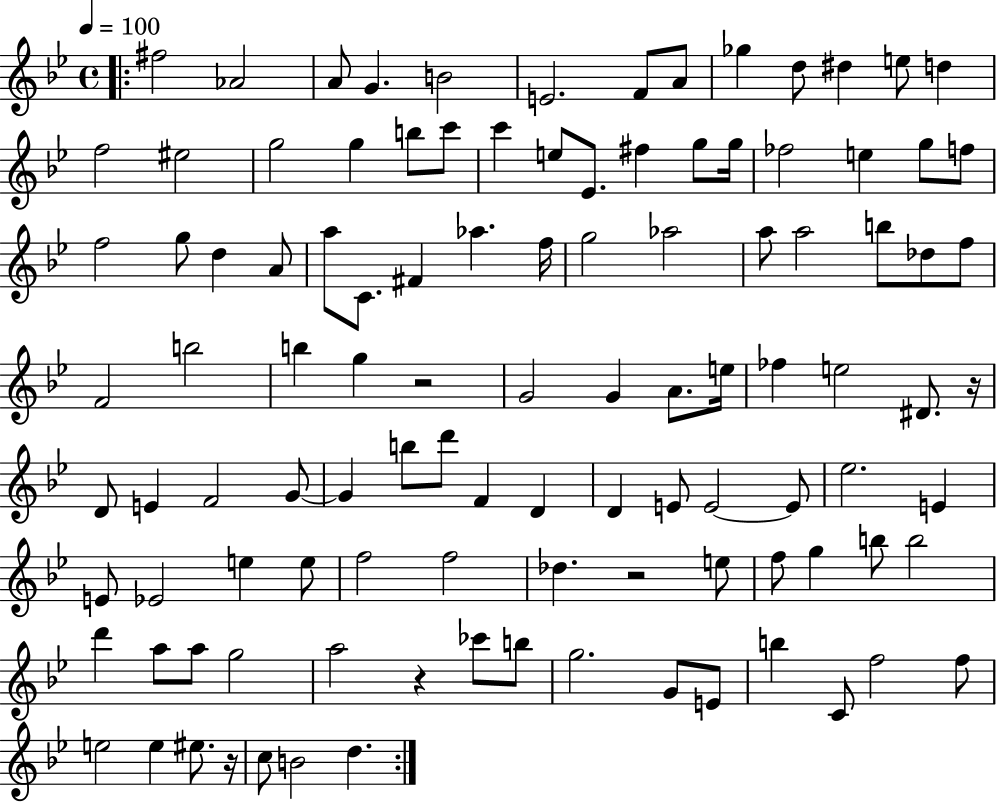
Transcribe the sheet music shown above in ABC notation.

X:1
T:
M:C
L:1/8
Q:1/4=100
K:Bb
|: ^f4 _A4 | A G3 =B4 | =E6 F A | _g2 d ^d2 =e =d2 |
f4 ^e4 | g4 g2 =b c' | c'2 =e _E3/2 ^f2 g g/2 | _f4 =e2 g =f |
f4 g d2 A | a C3/2 ^F2 _a3 =f/2 | g4 _a4 | a a4 =b _d f |
F4 =b4 | =b2 g2 z4 | G4 G2 A3/2 =e/2 | _f2 =e4 ^D3/2 z/2 |
D =E2 F4 G- | G2 =b d' F2 D2 | D2 =E =E4- =E | e6 =E2 |
=E _E4 =e2 =e | f4 f4 | _d3 z4 =e | f g2 =b =b4 |
d'2 a a g4 | a4 z2 _c' =b | g6 G =E | =b2 C f4 f |
=e4 =e2 ^e3/2 z/2 | c =B4 d3 :|